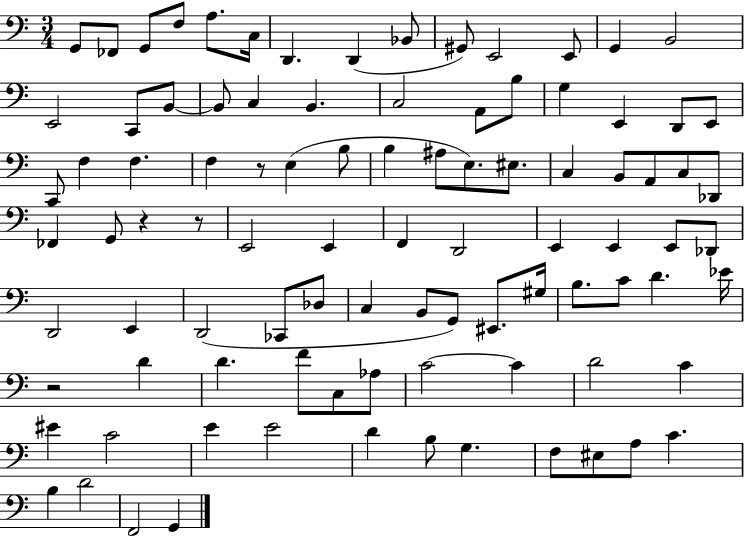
X:1
T:
M:3/4
L:1/8
K:C clef=bass
G,, _F,, G,, =F, A,3/2 C,/2 | D,,3 (D,,2 _B,, | ^G,,) E,,4 E,, | G,,2 B,,4 |
E,,4 C,, B,,- | B,, C,2 B,,3 | C,4 A,, B, | G,2 E,,2 D,, E,, |
C,, F,2 F,3 | F,2 z (E,2 B, | B,2 ^A, E,3/2) ^E,3/2 | C,2 B,, A,, C, _D,, |
_F,,2 G,, z2 z | E,,4 E,,2 | F,,2 D,,4 | E,,2 E,,2 E,, _D,, |
D,,4 E,,2 | (D,,4 _C,, _D, | C,2 B,, G,,) ^E,,3/2 ^G,/2 | B,3/2 C D3 _E/2 |
z4 D2 | D3 F C, _A, | C4- C2 | D4 C2 |
^E2 C4 | E2 E4 | D2 B, G,3 | F, ^E, A, C3 |
B,2 D4 | F,,4 G,,2 |]